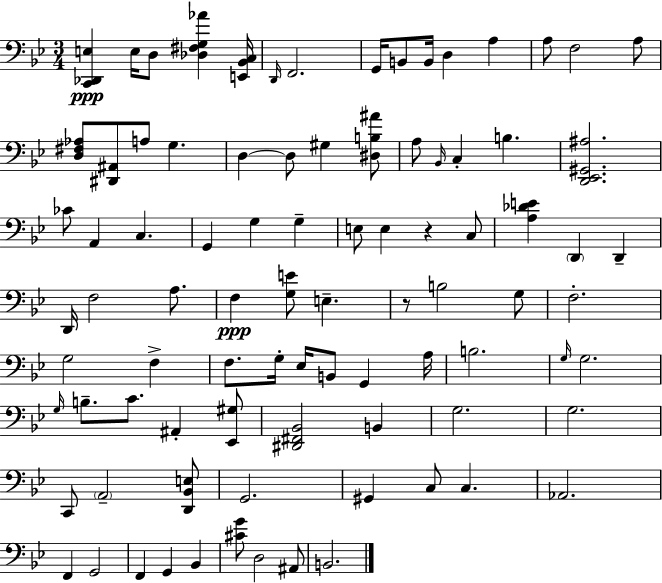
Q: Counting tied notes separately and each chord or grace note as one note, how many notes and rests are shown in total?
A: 88